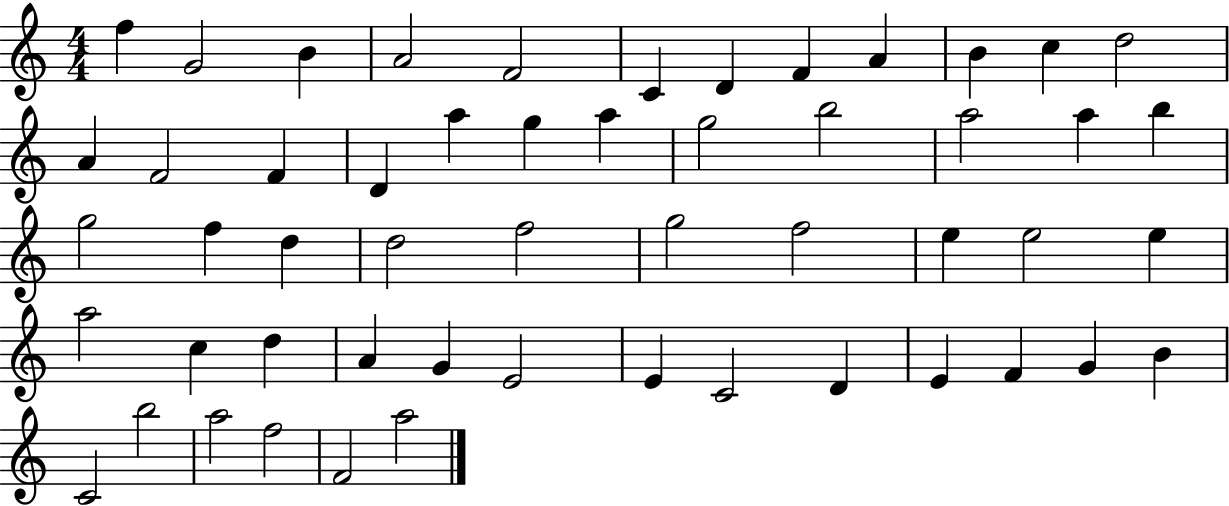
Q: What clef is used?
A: treble